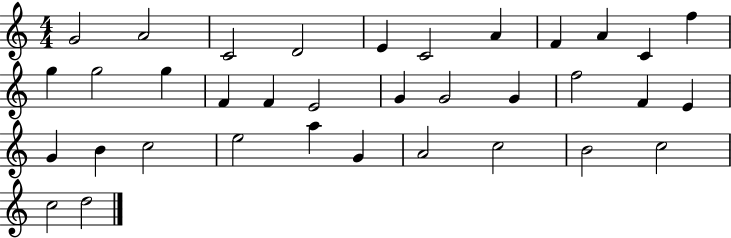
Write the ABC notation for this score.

X:1
T:
M:4/4
L:1/8
K:C
G4 A4 | C4 D4 | E2 C4 A2 | F2 A2 C2 f2 |
g2 g4 g2 | F2 F2 E4 | G2 G4 G2 | f4 F2 E2 |
G2 B2 c4 | e4 a2 G2 | A4 c4 | B4 c4 |
c4 d4 |]